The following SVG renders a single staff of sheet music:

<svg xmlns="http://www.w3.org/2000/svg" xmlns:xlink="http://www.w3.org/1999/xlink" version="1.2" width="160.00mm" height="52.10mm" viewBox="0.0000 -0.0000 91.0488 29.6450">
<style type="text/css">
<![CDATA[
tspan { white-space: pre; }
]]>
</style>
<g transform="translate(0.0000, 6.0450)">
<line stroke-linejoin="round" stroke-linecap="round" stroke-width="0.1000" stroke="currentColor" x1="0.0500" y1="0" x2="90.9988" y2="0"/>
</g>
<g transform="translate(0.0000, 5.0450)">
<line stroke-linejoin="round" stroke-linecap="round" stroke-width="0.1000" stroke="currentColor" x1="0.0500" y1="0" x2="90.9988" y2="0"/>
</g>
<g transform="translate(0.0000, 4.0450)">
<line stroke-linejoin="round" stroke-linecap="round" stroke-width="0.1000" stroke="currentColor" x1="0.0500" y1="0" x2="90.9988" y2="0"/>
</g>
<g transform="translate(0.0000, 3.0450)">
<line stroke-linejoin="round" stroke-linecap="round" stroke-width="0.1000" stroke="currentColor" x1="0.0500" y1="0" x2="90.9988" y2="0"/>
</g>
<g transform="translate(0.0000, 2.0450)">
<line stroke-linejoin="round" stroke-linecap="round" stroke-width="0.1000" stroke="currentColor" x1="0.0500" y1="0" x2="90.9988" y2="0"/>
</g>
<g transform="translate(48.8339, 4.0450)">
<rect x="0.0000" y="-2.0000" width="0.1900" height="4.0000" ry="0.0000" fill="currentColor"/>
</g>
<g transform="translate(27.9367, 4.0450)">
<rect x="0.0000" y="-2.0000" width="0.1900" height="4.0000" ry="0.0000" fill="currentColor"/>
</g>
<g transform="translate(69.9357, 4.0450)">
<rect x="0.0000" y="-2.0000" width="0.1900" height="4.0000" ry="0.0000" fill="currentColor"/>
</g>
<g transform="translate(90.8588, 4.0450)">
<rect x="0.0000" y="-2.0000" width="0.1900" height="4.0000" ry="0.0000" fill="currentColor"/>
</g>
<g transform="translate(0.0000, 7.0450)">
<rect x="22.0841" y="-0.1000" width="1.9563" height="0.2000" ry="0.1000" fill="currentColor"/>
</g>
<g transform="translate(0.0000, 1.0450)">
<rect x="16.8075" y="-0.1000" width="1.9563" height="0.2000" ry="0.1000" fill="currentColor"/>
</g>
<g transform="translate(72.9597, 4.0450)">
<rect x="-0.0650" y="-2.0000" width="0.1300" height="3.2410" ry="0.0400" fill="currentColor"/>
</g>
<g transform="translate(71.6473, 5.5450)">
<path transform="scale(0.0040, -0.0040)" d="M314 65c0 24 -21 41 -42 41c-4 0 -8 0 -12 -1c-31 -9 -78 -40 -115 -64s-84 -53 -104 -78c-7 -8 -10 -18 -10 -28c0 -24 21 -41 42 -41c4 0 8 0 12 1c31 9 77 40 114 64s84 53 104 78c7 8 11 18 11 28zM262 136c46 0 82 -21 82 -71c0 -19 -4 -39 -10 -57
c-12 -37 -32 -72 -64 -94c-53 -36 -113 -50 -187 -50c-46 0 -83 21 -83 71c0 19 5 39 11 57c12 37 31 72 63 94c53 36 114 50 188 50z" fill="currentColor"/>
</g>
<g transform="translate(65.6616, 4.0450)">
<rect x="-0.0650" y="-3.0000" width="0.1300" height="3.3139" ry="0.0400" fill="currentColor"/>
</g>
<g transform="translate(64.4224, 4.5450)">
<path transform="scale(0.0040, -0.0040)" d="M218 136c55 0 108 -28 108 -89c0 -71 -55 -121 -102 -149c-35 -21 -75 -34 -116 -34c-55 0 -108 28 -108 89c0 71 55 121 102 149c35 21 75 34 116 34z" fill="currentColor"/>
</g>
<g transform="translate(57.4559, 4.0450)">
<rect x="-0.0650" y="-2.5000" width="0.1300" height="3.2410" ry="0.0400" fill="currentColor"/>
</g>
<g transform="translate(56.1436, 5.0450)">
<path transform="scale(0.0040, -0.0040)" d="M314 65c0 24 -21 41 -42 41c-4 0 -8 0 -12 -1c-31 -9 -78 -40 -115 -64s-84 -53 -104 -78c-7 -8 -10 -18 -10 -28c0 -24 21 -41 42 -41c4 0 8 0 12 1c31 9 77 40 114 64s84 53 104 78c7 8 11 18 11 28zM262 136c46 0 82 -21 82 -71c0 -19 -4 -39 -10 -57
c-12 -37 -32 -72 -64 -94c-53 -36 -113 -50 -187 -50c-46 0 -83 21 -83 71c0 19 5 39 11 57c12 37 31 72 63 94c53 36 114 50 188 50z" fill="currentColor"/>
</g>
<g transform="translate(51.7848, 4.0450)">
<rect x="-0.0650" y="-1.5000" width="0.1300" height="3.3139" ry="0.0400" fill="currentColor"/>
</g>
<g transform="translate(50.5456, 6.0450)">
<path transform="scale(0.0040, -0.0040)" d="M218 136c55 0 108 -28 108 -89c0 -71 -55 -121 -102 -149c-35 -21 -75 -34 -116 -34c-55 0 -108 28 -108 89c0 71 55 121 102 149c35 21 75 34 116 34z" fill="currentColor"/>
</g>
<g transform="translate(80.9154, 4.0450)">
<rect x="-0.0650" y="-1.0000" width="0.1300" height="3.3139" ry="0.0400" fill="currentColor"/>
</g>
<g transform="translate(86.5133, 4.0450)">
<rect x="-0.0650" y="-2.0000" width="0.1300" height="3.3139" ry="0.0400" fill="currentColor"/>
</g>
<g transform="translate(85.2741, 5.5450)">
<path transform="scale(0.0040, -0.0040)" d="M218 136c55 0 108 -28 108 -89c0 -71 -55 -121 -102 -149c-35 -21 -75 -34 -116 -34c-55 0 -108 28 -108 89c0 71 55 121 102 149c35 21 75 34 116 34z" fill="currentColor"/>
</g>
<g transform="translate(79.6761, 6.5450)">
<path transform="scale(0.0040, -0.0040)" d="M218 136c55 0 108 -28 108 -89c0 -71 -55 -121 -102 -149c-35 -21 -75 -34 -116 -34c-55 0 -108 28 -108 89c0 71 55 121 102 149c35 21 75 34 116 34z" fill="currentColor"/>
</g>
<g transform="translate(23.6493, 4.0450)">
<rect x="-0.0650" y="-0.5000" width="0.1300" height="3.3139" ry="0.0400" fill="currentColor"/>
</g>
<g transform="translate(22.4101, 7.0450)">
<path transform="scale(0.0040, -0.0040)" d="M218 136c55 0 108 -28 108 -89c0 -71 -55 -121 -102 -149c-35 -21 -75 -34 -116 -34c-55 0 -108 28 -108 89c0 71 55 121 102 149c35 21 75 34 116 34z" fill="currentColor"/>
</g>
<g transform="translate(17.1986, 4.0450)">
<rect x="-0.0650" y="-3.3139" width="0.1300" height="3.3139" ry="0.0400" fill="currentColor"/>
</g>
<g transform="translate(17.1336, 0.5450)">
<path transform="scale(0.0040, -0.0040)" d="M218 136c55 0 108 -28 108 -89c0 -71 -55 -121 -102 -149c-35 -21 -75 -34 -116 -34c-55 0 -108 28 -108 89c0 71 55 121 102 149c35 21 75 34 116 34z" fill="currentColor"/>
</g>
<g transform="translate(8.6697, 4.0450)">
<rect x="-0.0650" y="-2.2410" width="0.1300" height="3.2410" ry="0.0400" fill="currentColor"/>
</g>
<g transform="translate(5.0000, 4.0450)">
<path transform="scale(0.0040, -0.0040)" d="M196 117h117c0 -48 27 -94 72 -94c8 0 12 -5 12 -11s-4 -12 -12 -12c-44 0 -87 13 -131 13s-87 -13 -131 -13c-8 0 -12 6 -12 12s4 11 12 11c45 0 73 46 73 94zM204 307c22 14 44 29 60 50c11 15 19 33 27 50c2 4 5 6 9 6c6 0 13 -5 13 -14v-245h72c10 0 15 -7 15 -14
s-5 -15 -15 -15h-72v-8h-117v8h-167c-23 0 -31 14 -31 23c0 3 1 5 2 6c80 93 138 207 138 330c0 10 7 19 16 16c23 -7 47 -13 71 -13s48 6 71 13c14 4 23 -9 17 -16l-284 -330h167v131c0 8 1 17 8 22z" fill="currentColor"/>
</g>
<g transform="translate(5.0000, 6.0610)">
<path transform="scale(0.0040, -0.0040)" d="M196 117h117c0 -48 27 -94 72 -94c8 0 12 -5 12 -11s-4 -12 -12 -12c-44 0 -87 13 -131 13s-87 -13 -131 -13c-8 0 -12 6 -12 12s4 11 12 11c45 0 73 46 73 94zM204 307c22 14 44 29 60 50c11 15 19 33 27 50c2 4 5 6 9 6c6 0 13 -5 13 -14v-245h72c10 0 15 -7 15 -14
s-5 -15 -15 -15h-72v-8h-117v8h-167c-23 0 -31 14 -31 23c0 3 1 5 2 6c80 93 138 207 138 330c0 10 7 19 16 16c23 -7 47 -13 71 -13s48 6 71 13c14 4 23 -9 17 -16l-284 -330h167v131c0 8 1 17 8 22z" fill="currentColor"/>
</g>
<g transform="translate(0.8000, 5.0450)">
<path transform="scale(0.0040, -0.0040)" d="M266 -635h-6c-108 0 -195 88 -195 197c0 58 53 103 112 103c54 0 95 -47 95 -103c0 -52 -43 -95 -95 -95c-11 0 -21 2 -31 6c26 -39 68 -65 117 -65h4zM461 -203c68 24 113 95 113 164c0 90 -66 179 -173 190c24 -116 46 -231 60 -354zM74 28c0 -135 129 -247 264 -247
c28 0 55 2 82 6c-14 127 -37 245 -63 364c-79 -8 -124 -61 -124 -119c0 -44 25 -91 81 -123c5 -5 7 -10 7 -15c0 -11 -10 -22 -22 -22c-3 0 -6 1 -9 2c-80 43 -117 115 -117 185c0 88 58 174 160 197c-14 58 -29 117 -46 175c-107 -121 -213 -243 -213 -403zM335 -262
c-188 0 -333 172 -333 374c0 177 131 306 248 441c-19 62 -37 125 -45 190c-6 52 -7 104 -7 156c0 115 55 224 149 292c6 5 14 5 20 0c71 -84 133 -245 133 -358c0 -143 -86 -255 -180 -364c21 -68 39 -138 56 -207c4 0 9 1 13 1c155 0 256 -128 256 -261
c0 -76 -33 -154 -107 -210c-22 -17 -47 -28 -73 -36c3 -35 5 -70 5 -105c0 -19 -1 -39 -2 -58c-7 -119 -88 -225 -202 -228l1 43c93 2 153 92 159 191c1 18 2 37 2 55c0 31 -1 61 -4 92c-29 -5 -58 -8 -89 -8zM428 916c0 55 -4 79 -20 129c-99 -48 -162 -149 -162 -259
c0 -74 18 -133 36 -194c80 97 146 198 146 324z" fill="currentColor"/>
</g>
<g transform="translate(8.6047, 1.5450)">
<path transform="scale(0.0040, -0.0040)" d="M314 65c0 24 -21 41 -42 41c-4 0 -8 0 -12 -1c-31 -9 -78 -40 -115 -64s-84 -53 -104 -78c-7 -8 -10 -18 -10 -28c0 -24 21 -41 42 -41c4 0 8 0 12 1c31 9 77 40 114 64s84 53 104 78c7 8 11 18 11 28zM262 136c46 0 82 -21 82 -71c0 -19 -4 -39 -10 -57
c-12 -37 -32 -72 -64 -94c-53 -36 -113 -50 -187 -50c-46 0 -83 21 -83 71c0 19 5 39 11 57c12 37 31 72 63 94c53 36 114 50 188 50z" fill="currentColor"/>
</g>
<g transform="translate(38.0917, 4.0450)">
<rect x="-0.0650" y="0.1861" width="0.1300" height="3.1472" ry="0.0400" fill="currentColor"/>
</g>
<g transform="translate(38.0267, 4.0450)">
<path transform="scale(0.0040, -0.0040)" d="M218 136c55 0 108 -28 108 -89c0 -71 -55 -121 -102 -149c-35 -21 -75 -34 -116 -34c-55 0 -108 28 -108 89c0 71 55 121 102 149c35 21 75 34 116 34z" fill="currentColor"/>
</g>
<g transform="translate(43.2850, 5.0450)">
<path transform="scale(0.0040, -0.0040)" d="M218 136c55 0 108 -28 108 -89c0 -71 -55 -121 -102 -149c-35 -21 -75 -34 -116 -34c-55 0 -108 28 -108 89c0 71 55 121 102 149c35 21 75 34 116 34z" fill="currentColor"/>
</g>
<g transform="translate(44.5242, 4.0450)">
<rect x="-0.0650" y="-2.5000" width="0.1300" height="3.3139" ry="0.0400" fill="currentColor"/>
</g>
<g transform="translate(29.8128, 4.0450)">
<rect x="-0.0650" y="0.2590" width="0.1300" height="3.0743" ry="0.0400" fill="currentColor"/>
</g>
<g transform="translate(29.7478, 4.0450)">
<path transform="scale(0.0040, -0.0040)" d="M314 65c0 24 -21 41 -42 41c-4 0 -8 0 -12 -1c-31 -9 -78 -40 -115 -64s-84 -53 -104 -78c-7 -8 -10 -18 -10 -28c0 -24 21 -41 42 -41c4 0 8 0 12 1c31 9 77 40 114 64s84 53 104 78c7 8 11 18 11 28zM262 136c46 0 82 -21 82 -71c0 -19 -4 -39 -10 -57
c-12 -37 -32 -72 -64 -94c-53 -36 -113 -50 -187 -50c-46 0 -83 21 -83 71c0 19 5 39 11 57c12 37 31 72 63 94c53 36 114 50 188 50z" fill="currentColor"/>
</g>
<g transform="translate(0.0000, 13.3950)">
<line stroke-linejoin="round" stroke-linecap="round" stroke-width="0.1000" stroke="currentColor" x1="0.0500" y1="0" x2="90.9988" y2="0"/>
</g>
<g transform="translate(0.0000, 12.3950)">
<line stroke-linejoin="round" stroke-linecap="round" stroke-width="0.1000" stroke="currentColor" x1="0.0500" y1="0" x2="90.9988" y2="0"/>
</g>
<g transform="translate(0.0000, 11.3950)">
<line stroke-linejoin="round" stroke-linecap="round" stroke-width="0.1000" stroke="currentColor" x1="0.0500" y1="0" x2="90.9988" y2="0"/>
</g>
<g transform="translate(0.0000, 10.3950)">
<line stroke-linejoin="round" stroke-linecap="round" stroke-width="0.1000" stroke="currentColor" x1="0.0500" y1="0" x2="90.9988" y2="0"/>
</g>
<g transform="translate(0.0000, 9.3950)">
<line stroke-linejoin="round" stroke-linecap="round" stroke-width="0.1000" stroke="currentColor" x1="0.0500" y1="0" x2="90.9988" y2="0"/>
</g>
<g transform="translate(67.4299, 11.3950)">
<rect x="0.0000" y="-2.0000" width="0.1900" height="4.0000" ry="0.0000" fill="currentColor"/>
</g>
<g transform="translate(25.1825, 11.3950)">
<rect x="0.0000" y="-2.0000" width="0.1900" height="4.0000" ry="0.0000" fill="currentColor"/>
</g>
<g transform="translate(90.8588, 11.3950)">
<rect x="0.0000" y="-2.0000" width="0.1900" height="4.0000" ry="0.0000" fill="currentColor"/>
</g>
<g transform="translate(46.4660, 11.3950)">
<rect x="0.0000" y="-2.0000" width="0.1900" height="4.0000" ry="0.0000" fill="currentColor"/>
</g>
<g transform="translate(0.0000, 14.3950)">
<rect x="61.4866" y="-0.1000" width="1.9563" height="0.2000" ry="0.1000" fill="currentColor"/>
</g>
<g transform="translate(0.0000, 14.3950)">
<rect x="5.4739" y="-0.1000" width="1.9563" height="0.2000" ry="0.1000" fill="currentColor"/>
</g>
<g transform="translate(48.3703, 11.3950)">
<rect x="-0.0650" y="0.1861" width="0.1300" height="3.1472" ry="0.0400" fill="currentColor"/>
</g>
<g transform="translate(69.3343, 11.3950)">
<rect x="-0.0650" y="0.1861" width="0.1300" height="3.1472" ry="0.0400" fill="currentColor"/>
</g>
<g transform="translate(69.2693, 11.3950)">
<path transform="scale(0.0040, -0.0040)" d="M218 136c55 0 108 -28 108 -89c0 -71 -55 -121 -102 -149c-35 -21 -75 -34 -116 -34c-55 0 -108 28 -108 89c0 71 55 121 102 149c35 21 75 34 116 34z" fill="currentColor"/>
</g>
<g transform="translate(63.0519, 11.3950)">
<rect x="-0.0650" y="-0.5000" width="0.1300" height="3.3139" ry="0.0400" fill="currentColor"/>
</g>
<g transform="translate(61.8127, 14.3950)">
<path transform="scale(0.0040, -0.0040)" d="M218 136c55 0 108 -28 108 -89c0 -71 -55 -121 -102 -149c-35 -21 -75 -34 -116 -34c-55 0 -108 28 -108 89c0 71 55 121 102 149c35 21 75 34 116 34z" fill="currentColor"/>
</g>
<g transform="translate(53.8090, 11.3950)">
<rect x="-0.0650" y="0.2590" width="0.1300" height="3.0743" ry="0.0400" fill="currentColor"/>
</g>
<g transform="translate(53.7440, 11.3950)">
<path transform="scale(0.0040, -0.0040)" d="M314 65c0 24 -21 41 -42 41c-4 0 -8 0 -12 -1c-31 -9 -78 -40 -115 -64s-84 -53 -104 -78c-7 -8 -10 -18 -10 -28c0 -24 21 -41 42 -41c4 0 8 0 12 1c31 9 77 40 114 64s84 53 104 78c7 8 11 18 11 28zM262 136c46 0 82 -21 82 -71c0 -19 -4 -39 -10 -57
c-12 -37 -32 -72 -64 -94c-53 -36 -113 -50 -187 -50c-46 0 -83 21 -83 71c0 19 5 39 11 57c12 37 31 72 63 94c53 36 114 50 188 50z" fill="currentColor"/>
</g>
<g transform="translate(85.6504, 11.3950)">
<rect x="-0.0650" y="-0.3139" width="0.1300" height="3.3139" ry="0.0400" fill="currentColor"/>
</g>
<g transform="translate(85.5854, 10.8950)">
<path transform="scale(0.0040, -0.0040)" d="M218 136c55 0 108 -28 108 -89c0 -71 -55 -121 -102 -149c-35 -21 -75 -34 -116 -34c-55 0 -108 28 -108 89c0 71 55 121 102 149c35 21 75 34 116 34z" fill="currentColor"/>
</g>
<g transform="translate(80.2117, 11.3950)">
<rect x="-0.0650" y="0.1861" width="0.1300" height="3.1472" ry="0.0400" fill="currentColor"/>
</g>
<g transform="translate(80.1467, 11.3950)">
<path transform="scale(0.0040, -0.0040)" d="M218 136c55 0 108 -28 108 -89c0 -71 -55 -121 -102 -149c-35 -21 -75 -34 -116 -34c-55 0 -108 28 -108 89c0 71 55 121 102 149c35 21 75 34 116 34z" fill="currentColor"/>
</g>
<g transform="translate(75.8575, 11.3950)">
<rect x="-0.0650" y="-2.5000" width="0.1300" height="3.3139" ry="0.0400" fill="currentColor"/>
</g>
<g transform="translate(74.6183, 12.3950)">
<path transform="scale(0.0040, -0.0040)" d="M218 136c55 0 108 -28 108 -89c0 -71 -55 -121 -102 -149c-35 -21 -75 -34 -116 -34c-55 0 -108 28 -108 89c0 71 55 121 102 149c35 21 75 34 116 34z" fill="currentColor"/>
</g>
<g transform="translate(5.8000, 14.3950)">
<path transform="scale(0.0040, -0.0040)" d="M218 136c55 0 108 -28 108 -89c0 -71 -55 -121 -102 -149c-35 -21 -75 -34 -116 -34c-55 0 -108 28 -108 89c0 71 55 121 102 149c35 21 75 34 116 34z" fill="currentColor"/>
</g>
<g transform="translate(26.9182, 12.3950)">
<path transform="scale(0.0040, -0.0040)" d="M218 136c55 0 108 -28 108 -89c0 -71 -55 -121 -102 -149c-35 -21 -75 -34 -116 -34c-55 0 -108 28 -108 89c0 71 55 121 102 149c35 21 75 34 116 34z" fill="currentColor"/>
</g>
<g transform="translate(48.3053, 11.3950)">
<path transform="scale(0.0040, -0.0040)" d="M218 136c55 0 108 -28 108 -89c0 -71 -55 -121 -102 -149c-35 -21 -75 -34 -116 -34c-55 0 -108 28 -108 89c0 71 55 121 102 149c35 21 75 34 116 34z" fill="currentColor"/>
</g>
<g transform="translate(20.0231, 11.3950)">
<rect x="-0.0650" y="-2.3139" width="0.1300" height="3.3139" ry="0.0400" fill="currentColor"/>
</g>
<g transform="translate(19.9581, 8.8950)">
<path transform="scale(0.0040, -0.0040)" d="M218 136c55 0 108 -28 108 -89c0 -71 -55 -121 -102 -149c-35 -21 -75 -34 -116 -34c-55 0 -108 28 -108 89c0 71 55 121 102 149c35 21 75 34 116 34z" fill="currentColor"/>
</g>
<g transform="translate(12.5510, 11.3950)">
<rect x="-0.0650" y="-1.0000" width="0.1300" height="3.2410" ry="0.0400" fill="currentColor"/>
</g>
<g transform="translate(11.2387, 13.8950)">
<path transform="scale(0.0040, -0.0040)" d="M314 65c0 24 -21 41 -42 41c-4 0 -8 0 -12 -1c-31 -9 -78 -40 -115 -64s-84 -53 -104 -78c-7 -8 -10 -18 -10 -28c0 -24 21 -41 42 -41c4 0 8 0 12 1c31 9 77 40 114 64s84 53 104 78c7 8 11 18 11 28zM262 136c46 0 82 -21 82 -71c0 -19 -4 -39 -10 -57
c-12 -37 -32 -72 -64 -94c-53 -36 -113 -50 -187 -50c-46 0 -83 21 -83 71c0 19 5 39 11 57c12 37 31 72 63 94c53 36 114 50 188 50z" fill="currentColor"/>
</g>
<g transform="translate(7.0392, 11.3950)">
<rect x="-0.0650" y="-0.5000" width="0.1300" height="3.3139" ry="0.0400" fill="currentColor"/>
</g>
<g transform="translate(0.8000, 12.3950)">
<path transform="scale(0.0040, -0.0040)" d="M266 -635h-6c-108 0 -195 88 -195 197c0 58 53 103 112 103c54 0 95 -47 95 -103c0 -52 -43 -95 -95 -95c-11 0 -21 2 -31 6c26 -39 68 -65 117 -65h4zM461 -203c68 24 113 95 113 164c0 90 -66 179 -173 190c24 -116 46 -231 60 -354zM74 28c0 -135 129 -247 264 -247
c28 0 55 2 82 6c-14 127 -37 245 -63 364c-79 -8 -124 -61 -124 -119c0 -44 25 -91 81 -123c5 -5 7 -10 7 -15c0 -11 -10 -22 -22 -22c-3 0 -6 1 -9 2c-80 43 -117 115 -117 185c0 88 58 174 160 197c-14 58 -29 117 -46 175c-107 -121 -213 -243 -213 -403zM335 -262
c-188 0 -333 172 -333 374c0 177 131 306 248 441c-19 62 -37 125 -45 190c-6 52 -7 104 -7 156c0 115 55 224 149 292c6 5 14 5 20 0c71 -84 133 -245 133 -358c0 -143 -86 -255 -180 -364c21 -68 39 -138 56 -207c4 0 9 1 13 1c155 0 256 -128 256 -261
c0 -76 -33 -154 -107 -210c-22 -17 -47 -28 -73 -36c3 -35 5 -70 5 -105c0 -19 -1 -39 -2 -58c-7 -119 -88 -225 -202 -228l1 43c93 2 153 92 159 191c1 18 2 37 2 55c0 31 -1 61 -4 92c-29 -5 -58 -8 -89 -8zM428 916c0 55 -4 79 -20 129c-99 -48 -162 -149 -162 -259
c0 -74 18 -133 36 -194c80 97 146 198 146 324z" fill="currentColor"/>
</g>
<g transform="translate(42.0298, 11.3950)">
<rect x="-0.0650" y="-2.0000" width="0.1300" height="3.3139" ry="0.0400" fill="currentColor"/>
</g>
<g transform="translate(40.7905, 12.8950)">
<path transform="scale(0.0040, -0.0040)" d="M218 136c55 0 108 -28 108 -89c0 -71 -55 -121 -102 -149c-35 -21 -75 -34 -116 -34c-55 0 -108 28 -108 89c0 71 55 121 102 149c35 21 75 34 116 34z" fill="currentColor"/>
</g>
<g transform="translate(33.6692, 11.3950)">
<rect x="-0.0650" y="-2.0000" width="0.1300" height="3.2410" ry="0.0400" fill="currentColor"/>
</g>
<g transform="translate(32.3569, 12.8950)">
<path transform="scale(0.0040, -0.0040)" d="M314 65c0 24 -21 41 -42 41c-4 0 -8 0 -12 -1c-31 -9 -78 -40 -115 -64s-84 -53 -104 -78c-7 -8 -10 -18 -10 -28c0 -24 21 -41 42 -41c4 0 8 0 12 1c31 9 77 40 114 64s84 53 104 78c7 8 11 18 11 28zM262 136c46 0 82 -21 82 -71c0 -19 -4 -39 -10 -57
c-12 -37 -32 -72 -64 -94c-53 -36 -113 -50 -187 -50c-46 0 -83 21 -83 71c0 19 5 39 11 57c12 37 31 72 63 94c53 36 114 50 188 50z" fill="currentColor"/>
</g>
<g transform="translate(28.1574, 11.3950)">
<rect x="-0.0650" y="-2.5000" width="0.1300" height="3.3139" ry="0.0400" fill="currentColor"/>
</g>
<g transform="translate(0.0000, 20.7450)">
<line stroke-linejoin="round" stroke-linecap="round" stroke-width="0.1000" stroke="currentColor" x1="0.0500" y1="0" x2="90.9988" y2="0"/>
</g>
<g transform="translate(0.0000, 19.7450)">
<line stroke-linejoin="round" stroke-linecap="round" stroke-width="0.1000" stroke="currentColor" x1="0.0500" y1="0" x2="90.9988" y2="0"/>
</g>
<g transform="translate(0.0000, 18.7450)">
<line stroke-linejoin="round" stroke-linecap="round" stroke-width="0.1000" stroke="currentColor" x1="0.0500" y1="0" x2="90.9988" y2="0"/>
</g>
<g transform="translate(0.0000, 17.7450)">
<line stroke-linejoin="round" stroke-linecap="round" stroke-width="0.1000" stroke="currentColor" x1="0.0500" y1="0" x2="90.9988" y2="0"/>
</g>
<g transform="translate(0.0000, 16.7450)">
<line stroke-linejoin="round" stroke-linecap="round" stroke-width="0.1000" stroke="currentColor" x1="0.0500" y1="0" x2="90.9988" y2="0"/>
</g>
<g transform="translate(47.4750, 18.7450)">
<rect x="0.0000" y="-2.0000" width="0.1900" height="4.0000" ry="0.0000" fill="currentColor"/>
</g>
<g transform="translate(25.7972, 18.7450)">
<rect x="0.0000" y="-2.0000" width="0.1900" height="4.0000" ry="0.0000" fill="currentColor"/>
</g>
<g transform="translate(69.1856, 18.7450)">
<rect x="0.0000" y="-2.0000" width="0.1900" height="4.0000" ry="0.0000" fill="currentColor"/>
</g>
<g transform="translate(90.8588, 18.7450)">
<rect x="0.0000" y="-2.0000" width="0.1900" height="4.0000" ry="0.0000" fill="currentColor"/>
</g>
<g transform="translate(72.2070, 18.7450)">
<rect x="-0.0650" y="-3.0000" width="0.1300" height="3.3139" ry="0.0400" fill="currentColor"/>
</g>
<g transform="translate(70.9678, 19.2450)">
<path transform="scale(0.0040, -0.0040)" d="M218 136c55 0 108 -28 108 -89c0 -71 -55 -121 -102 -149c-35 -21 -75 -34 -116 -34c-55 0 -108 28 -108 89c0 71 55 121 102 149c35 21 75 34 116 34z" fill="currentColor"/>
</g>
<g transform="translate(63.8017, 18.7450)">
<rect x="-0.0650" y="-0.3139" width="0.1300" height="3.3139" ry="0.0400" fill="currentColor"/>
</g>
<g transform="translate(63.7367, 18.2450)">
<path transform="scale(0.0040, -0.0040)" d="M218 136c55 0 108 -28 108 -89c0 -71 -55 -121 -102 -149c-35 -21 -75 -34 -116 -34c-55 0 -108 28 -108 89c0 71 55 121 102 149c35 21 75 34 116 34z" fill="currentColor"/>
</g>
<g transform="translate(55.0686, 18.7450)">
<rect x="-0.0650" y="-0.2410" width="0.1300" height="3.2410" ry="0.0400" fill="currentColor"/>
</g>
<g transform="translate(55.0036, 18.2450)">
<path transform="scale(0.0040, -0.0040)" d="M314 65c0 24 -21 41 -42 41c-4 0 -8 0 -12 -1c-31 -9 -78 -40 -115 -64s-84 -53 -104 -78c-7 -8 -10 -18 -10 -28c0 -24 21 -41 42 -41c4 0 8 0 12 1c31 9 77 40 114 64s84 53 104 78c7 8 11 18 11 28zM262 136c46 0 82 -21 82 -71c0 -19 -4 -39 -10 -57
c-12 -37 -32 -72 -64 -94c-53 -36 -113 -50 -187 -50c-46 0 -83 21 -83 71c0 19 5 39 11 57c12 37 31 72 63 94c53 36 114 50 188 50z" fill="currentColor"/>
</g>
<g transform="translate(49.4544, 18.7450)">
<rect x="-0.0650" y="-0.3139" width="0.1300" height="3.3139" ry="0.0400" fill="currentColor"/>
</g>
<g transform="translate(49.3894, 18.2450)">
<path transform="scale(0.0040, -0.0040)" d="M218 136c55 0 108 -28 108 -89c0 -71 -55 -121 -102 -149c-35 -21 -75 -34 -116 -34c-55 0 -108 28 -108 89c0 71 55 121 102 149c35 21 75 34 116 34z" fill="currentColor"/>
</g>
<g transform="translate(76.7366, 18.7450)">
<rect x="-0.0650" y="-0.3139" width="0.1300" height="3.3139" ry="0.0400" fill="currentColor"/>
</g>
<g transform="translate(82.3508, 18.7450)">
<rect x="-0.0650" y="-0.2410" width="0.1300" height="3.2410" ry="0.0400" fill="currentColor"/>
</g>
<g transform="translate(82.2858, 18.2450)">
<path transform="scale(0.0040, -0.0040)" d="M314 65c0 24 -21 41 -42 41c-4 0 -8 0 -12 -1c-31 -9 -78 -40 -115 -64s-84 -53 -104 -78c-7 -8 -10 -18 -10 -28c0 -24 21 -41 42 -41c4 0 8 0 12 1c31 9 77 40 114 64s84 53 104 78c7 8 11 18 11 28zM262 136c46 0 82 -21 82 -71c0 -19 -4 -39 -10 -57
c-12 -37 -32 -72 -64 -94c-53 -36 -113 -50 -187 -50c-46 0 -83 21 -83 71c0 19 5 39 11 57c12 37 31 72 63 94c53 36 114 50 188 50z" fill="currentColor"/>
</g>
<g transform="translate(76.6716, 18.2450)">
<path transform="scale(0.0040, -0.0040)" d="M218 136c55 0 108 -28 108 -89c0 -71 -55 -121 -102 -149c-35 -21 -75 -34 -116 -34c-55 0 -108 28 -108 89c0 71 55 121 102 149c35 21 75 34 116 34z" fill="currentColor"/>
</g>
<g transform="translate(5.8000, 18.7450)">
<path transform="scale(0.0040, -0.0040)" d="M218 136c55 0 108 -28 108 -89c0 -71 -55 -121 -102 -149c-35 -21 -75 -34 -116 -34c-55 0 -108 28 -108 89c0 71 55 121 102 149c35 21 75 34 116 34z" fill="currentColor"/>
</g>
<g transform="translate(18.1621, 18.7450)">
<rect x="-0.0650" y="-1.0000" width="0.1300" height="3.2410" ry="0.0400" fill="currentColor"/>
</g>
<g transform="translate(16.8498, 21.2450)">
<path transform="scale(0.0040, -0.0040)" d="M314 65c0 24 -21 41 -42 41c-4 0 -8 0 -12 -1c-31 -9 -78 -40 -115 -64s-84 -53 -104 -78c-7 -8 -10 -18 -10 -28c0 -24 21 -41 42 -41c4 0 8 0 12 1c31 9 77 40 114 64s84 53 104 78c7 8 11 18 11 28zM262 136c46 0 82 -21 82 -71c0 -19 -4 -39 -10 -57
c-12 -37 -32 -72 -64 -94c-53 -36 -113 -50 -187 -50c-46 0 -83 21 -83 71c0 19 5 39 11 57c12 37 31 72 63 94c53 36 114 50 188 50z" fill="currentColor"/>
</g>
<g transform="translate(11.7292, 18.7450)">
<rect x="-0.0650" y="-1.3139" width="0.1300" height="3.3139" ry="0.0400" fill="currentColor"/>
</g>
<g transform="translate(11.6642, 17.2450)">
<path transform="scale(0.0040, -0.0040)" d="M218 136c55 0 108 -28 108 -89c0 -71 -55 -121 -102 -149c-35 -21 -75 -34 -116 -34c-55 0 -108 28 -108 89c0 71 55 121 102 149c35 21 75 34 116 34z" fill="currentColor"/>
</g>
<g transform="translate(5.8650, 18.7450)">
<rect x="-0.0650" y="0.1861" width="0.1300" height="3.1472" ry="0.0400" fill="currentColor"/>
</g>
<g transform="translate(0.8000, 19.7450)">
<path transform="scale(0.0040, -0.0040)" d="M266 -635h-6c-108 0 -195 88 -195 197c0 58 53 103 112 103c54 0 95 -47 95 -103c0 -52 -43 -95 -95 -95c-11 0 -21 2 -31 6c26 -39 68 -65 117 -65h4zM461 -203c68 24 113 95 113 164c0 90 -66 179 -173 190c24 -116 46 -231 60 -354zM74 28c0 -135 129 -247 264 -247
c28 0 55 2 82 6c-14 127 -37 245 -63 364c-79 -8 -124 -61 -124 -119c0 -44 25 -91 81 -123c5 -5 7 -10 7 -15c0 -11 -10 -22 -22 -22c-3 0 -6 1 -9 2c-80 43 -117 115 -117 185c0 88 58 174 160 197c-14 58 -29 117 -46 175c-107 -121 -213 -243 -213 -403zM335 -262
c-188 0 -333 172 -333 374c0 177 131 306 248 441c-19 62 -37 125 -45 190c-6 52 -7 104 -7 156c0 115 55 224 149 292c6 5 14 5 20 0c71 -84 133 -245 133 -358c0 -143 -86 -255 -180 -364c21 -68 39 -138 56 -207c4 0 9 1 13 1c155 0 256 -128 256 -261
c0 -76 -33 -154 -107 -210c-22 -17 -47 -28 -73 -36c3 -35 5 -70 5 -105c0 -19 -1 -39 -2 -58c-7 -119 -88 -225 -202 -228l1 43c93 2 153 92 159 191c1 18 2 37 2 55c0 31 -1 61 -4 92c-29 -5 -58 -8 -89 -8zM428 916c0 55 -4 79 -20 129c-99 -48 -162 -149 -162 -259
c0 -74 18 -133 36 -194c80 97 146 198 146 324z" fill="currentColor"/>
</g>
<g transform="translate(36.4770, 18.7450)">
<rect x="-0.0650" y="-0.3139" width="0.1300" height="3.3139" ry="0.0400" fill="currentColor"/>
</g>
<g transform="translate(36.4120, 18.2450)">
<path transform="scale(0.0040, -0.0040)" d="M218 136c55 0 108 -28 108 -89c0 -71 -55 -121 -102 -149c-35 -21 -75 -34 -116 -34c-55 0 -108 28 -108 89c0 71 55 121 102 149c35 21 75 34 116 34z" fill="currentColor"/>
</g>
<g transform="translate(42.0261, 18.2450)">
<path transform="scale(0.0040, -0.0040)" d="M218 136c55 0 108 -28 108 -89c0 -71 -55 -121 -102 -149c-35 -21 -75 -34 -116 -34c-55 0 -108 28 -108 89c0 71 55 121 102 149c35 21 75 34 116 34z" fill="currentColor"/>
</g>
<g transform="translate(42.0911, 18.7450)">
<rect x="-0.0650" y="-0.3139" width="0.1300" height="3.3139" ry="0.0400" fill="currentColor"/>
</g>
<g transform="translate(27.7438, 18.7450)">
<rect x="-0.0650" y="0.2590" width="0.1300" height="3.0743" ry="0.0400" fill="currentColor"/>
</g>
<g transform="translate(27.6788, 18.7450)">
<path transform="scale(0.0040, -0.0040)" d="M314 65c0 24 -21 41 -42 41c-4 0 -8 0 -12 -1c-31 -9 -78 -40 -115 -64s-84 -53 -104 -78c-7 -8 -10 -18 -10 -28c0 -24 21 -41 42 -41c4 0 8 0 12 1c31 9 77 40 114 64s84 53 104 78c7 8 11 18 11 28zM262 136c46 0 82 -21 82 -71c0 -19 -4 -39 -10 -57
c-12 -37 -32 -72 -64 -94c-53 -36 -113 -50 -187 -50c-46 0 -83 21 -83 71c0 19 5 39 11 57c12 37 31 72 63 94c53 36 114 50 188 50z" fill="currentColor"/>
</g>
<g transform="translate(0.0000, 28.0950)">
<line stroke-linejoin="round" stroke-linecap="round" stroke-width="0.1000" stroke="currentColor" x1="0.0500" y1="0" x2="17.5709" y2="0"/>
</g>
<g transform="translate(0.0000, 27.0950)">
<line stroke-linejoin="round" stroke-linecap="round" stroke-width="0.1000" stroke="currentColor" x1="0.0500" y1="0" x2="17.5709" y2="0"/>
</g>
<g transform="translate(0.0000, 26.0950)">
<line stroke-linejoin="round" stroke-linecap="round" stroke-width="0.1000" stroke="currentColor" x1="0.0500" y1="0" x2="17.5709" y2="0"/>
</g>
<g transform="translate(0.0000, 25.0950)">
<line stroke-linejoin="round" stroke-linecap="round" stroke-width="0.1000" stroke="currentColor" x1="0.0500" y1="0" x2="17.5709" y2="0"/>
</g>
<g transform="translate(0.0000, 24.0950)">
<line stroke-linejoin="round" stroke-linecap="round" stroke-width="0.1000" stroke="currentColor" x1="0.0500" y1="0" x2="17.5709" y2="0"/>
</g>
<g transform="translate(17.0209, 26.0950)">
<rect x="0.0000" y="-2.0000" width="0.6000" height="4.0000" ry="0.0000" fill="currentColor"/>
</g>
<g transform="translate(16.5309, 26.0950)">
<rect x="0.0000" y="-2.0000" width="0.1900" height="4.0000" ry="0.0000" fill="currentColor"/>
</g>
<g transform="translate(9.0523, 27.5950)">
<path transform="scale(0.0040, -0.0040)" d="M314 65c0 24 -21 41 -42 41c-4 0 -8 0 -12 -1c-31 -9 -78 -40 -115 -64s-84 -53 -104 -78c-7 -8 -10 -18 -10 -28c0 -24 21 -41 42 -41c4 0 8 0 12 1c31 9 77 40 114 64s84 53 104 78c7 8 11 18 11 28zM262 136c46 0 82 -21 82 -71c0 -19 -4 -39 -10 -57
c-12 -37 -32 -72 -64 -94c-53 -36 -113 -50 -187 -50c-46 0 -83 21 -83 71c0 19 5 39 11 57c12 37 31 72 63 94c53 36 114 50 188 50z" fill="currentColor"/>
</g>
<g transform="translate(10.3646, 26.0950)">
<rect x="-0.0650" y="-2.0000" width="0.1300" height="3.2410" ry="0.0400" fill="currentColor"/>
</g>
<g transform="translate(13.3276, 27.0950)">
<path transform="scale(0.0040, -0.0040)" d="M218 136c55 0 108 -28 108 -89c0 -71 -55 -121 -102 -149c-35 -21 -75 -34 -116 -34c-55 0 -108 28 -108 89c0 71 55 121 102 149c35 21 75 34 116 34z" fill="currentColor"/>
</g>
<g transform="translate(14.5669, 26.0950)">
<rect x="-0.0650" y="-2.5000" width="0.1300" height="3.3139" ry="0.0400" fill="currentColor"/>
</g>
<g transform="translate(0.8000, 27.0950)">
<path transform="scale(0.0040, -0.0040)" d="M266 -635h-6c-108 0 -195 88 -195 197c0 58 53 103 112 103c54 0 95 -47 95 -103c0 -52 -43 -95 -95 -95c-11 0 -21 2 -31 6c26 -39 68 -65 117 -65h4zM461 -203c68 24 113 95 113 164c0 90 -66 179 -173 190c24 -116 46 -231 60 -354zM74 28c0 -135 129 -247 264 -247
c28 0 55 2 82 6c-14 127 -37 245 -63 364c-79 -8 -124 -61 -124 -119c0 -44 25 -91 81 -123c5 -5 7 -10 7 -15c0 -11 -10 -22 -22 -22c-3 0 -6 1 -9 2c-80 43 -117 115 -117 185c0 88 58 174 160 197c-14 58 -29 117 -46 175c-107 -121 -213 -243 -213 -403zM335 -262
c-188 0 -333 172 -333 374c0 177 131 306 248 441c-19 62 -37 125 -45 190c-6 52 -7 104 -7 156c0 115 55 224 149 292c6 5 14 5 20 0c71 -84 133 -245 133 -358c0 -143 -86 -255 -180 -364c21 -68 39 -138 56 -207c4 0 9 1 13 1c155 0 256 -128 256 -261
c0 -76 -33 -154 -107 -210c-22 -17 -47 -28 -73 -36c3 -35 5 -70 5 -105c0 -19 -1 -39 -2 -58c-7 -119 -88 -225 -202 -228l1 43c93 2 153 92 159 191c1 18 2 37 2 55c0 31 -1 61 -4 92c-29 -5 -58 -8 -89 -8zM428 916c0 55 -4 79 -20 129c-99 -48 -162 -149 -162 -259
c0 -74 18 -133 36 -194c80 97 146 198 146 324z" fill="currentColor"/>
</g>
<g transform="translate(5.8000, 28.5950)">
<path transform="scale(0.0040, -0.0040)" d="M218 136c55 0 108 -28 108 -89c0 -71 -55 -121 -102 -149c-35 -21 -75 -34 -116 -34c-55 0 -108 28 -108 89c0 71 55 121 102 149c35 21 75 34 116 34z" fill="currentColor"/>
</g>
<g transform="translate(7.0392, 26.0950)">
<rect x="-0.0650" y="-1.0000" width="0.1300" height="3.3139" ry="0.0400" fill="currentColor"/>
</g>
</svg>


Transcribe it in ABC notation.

X:1
T:
M:4/4
L:1/8
K:C
g4 b2 C2 | B4 B2 G2 | E2 G4 A2 | F4 D2 F2 |
C2 D4 g2 | G2 F4 F2 | B2 B4 C2 | B2 G2 B2 c2 |
B2 e2 D4 | B4 c2 c2 | c2 c4 c2 | A2 c2 c4 |
D2 F4 G2 |]